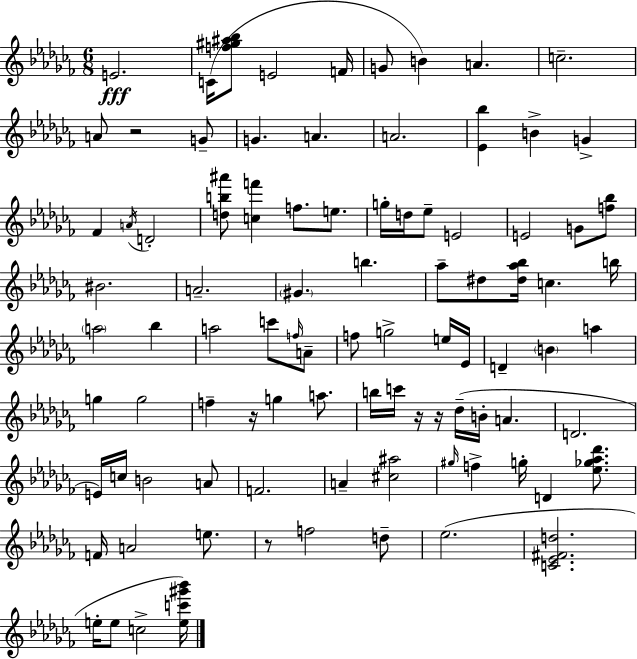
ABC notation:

X:1
T:
M:6/8
L:1/8
K:Abm
!fff!=E6 | (=C/2 [=f^g^ab] =E4 =F/2 | =G =B2) =A3 | !tenuto!=c6 |
=A z4 !tenuto!=G | =G3 =A3 | =A6 | [Eb]2 !accent!=B2 !accent!=G2 |
F2 {/=A/2} .=D4 | [=d=b^a'] [=c=f']2 =f3/2 =e3/2 | .=g/2 =d/2 !tenuto!e =E4 | =E4 =G [=fb] |
^B6 | !tenuto!=A6 | ^G3 =b3 | !tenuto!a ^d [^dab]/2 =c3 =b/2 |
=a4 b2 | =a4 =c' {=f/2} !tenuto!=A | =f !accent!=g4 =e/2 _E/2 | !tenuto!=D2 =B2 =a2 |
=g2 =g4 | !tenuto!=f2 z/2 =g2 =a3/2 | =b/2 =c'/2 z/2 z/2 (!tenuto!d/2 .=B/2 =A3 | =D6 |
=E/2) =c/2 =B4 =A | =F6 | !tenuto!=A2 [^c^a]4 | {^g/2} !accent!=f2 .=g/2 =D2 [e_ga_d']3/2 |
=F/2 =A4 =e3/2 | z =f4 !tenuto!=d | (e6 | [=CE^F=d]6 |
.=e/2 =e !accent!=c4 [=e=c'^g'b']/2) |]